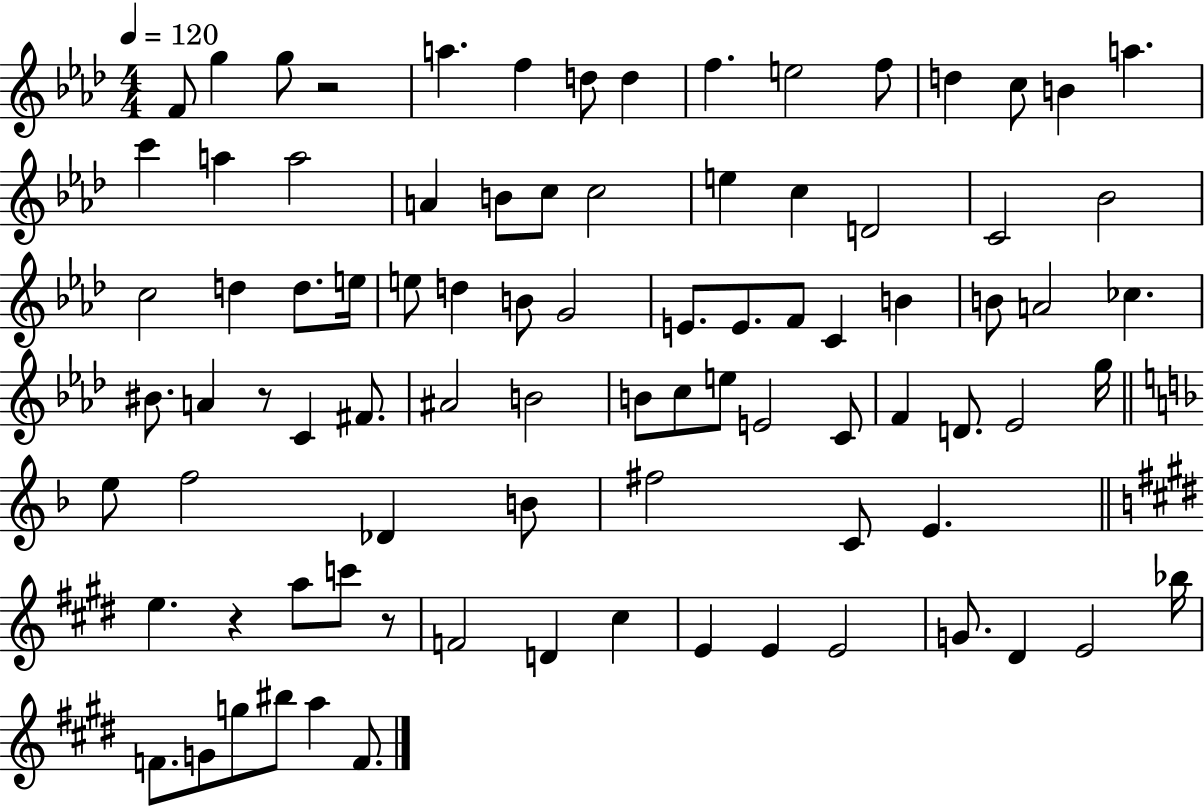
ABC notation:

X:1
T:
M:4/4
L:1/8
Q:1/4=120
K:Ab
F g2 g z4 | =a3 f2 =d =d2 | f3 =e4 f | =d2 c =B2 =a3 |
c'2 =a2 =a4 | =A2 =B c c4 | =e2 c2 =D4 | C4 B4 |
c4 =d2 =d3/2 =e/2 | =e =d2 =B G4 | =E3/2 =E3/2 F C2 =B2 | =B =A4 _c3 |
^B3/2 =A2 z C2 ^F3/2 | ^A4 =B4 | =B c =e =E4 C | F2 =D3/2 E4 g/2 ||
K:F
e f4 _D2 =B | ^f4 C E3 ||
K:E
e3 z2 a =c' z | =F4 =D2 c2 | E2 E2 E4 | =G3/2 D2 E4 _b/2 |
=F3/2 =G =g ^b a2 =F3/2 |]